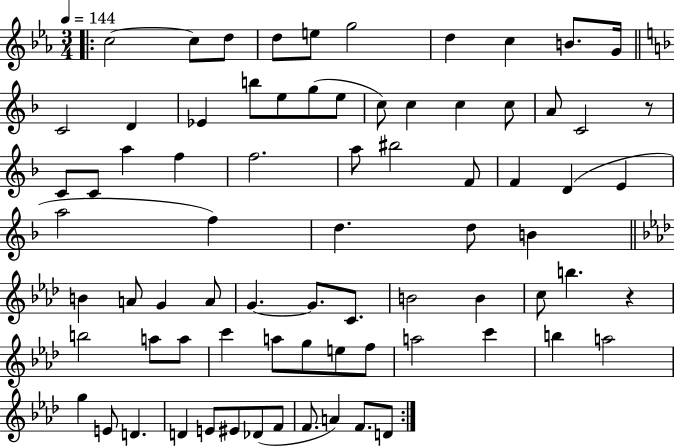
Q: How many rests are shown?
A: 2